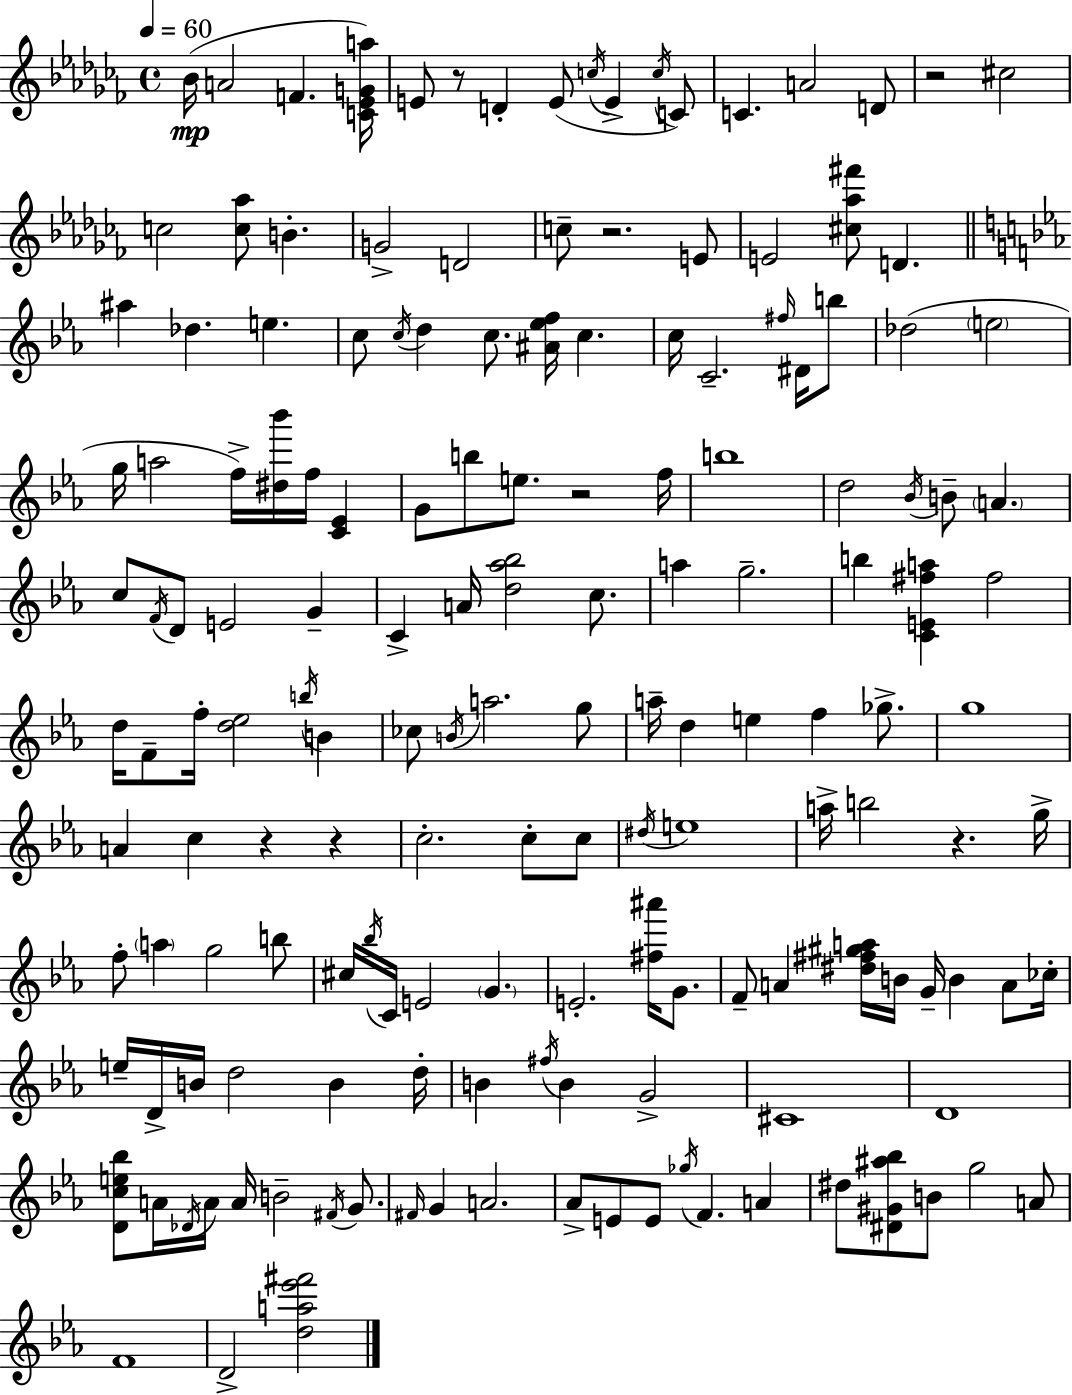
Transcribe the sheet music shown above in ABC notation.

X:1
T:
M:C
L:1/8
Q:1/4=60
K:Abm
(!mp!B/2 =A4 =F3 [=CE=G=a]/2) | =E z .=D2 (=E {/=c/2} !accent!=E2 {/=c/2} =C) | =C3 =A4 =D | z4 ^c4 |
=c4 [=ca] .=B3 | !accent!=G4 =D4 | !tenuto!=c z6 =E | =E4 [^ca^f'] =D3 ||
K:Eb
^a2 _d3 =e3 | c {/c/2} d2 c3/2 [^Aef]/2 c3 | c/2 !tenuto!C6 {^f/2} ^D/2 =b | (_d4 =e4 |
g/2 =a4 !accent!f/2) [^db']/2 f/2 [CE]2 | G =b =e3/2 z4 f/2 | =b8 | d4 {/B/2} !tenuto!=B =A3 |
c {/F/2} D =E4 !tenuto!G2 | !accent!C2 =A/2 [d_ab]4 c3/2 | =a2 !tenuto!g6 | =b2 [C=E^f=a]2 ^f4 |
d/2 !tenuto!F .f/2 [de]4 {/=b/2} =B2 | _c {/=B/2} =a6 g | !tenuto!=a/2 d2 =e2 f2 !accent!_g3/2 | g8 |
=A2 c2 z2 z2 | .c6 .c c | {/^d/2} =e8 | !accent!=a/2 =b4 z3 !accent!g/2 |
.f =a2 g4 =b | ^c/2 {/b/2} =C/2 =E4 G3 | .=E6 [^f^a']/2 G3/2 | !tenuto!F =A2 [^d^f^g=a]/2 =B/2 !tenuto!=G/2 =B2 =A ._c/2 |
!tenuto!=e/2 !accent!D/2 =B/2 d4 =B2 .d/2 | =B2 {/^f/2} =B2 !accent!G4 | ^C8 | D8 |
[Dc=eb] =A/2 {/_D/2} =A/2 =A/2 !tenuto!=B4 {/^F/2} G3/2 | {^F/2} G2 =A6 | !accent!A =E =E {/_g/2} F3 =A2 | ^d [^D^G^ab] =B =g4 =A |
F8 | !accent!D4 [d=ae'^f']4 |]